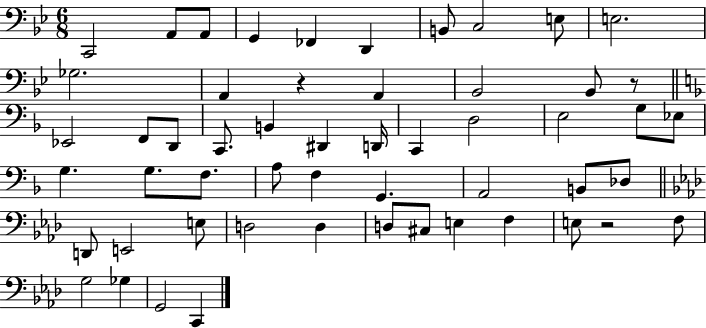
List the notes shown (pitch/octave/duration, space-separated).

C2/h A2/e A2/e G2/q Fb2/q D2/q B2/e C3/h E3/e E3/h. Gb3/h. A2/q R/q A2/q Bb2/h Bb2/e R/e Eb2/h F2/e D2/e C2/e. B2/q D#2/q D2/s C2/q D3/h E3/h G3/e Eb3/e G3/q. G3/e. F3/e. A3/e F3/q G2/q. A2/h B2/e Db3/e D2/e E2/h E3/e D3/h D3/q D3/e C#3/e E3/q F3/q E3/e R/h F3/e G3/h Gb3/q G2/h C2/q